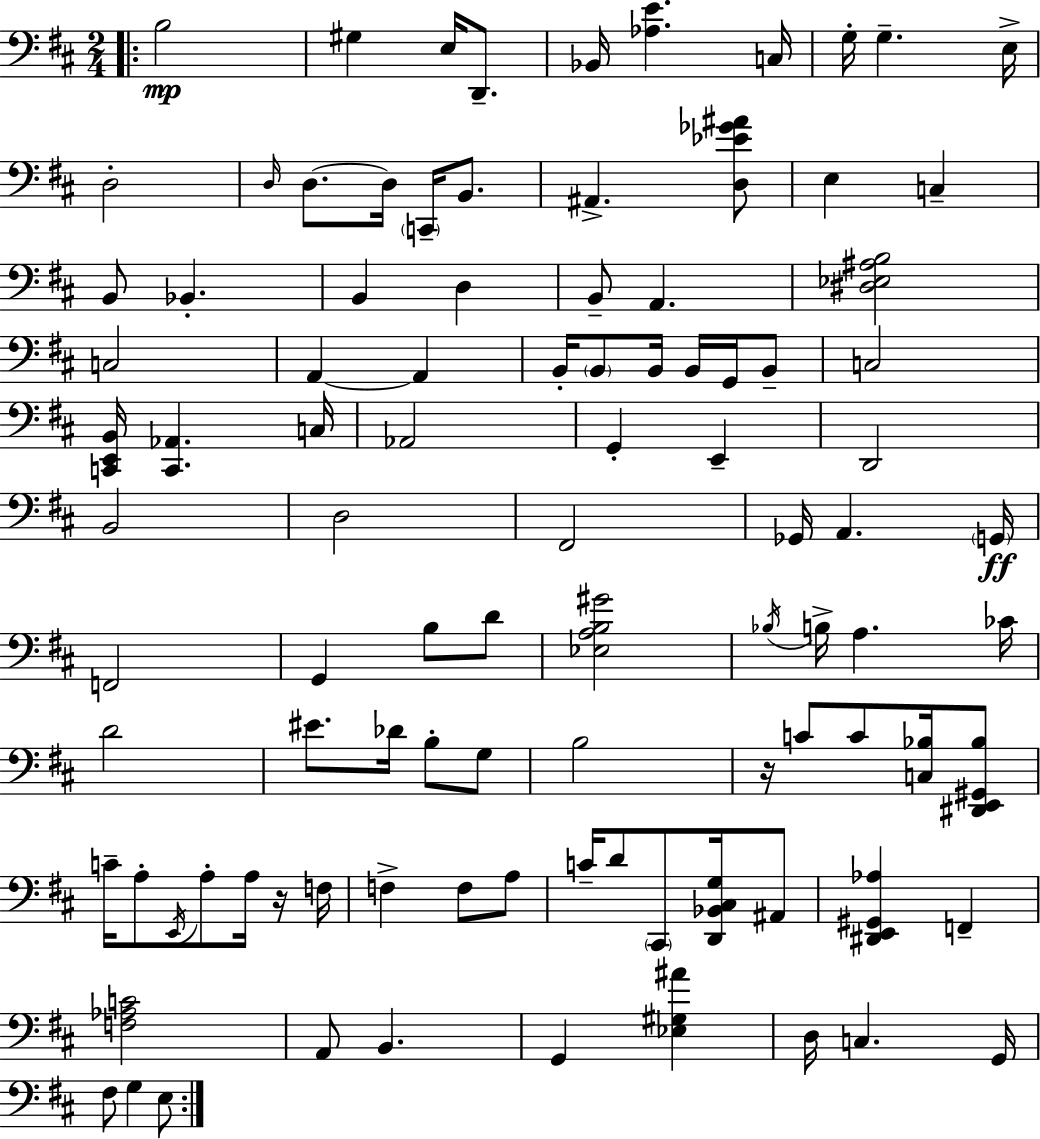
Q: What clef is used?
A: bass